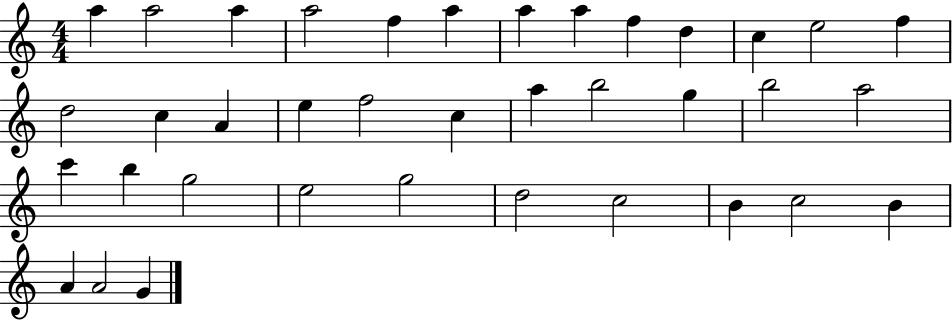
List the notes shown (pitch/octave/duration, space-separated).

A5/q A5/h A5/q A5/h F5/q A5/q A5/q A5/q F5/q D5/q C5/q E5/h F5/q D5/h C5/q A4/q E5/q F5/h C5/q A5/q B5/h G5/q B5/h A5/h C6/q B5/q G5/h E5/h G5/h D5/h C5/h B4/q C5/h B4/q A4/q A4/h G4/q